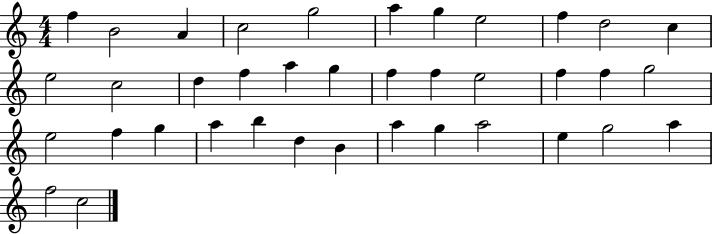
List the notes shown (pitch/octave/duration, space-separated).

F5/q B4/h A4/q C5/h G5/h A5/q G5/q E5/h F5/q D5/h C5/q E5/h C5/h D5/q F5/q A5/q G5/q F5/q F5/q E5/h F5/q F5/q G5/h E5/h F5/q G5/q A5/q B5/q D5/q B4/q A5/q G5/q A5/h E5/q G5/h A5/q F5/h C5/h